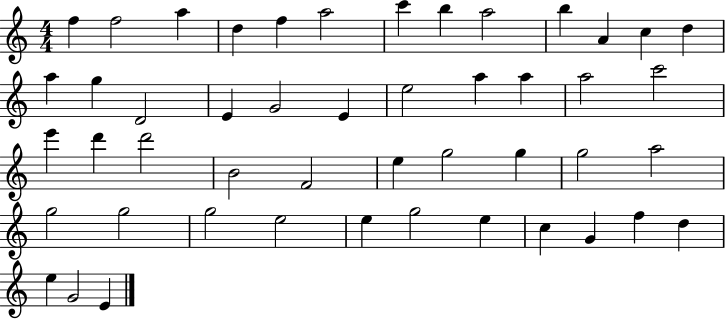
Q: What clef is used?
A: treble